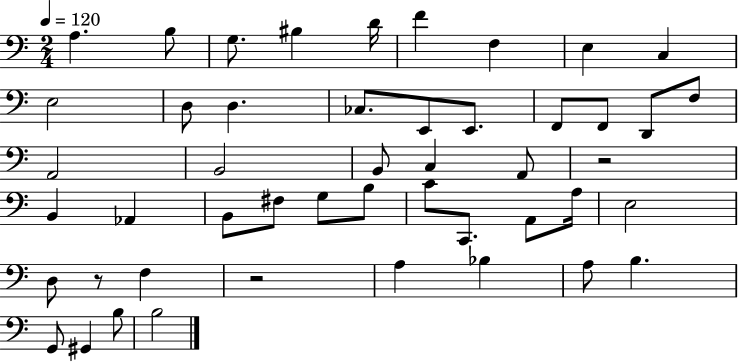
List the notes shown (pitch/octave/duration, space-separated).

A3/q. B3/e G3/e. B#3/q D4/s F4/q F3/q E3/q C3/q E3/h D3/e D3/q. Cb3/e. E2/e E2/e. F2/e F2/e D2/e F3/e A2/h B2/h B2/e C3/q A2/e R/h B2/q Ab2/q B2/e F#3/e G3/e B3/e C4/e C2/e. A2/e A3/s E3/h D3/e R/e F3/q R/h A3/q Bb3/q A3/e B3/q. G2/e G#2/q B3/e B3/h